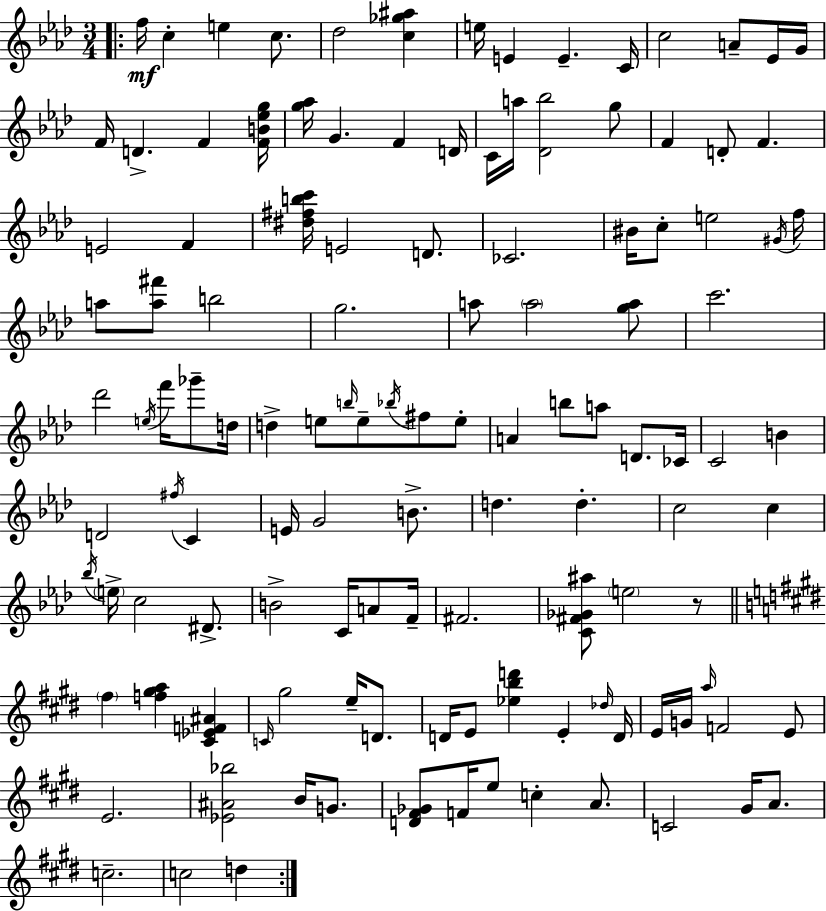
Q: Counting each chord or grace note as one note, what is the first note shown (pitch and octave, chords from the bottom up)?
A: F5